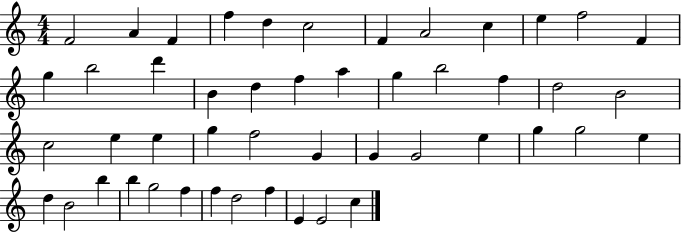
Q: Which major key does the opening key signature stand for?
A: C major